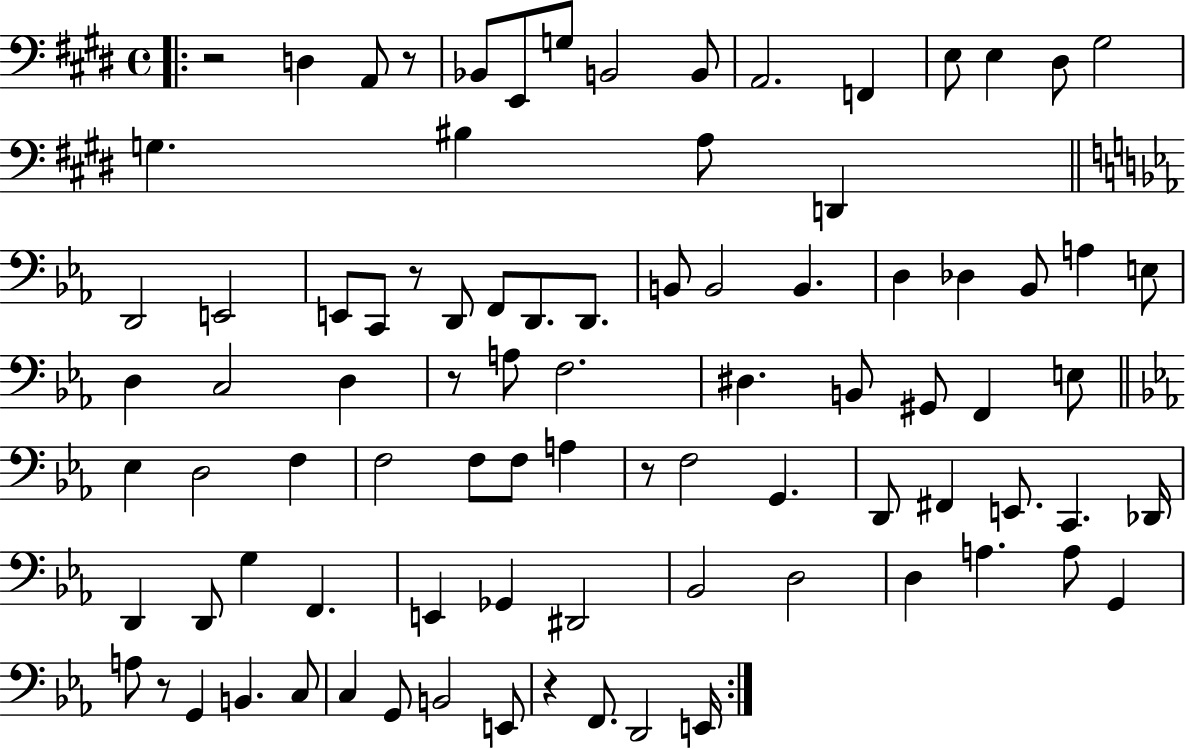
{
  \clef bass
  \time 4/4
  \defaultTimeSignature
  \key e \major
  \repeat volta 2 { \bar ".|:" r2 d4 a,8 r8 | bes,8 e,8 g8 b,2 b,8 | a,2. f,4 | e8 e4 dis8 gis2 | \break g4. bis4 a8 d,4 | \bar "||" \break \key c \minor d,2 e,2 | e,8 c,8 r8 d,8 f,8 d,8. d,8. | b,8 b,2 b,4. | d4 des4 bes,8 a4 e8 | \break d4 c2 d4 | r8 a8 f2. | dis4. b,8 gis,8 f,4 e8 | \bar "||" \break \key ees \major ees4 d2 f4 | f2 f8 f8 a4 | r8 f2 g,4. | d,8 fis,4 e,8. c,4. des,16 | \break d,4 d,8 g4 f,4. | e,4 ges,4 dis,2 | bes,2 d2 | d4 a4. a8 g,4 | \break a8 r8 g,4 b,4. c8 | c4 g,8 b,2 e,8 | r4 f,8. d,2 e,16 | }
}